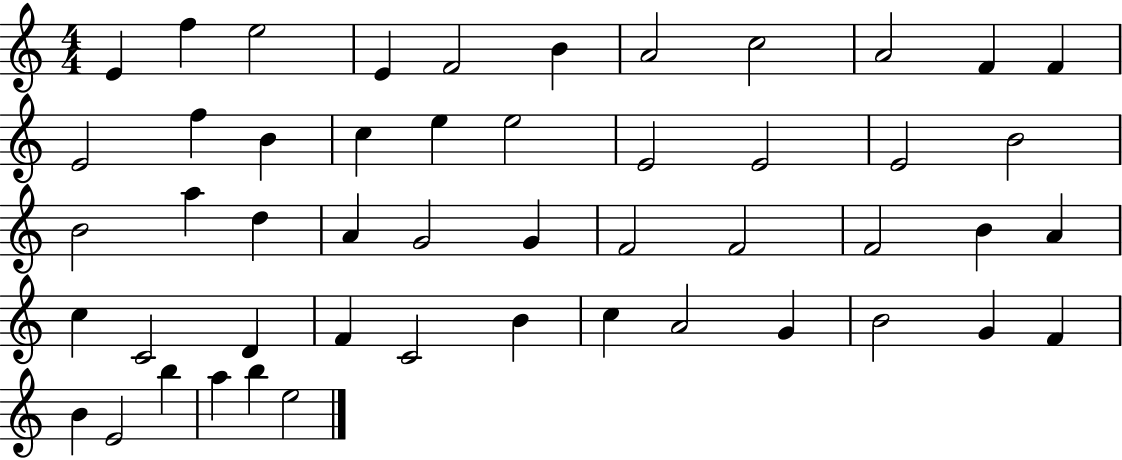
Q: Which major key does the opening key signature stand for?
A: C major